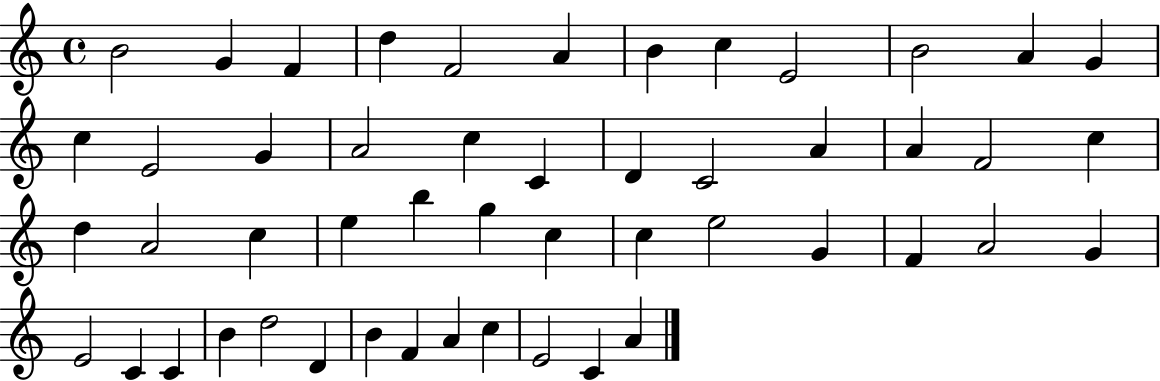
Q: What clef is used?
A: treble